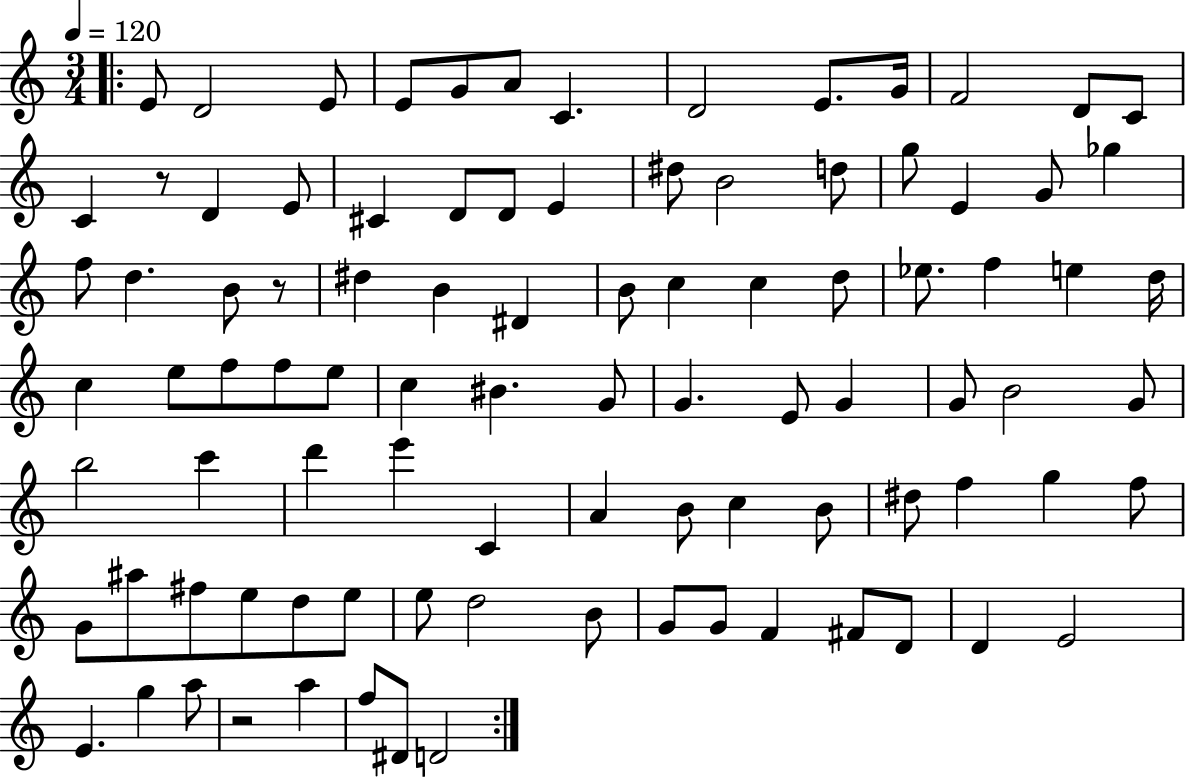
X:1
T:
M:3/4
L:1/8
Q:1/4=120
K:C
|: E D4 E | E G A C3 | D4 E3/2 G/2 | F4 D C |
C2 z D2 E | ^C2 D D E2 | ^d B4 =d | g E2 G _g2 |
f d3 B z | ^d2 B2 ^D2 | B c2 c2 d | _e3/2 f2 =e2 d/2 |
c2 e f f e | c2 ^B3 G | G3 E G2 | G B4 G |
b4 c'2 | d'2 e'2 C2 | A2 B c2 B | ^d f2 g2 f |
G ^a ^f e d e | e d4 B | G G F2 ^F D | D2 E4 |
E3 g2 a | z4 a2 | f ^D =D4 :|